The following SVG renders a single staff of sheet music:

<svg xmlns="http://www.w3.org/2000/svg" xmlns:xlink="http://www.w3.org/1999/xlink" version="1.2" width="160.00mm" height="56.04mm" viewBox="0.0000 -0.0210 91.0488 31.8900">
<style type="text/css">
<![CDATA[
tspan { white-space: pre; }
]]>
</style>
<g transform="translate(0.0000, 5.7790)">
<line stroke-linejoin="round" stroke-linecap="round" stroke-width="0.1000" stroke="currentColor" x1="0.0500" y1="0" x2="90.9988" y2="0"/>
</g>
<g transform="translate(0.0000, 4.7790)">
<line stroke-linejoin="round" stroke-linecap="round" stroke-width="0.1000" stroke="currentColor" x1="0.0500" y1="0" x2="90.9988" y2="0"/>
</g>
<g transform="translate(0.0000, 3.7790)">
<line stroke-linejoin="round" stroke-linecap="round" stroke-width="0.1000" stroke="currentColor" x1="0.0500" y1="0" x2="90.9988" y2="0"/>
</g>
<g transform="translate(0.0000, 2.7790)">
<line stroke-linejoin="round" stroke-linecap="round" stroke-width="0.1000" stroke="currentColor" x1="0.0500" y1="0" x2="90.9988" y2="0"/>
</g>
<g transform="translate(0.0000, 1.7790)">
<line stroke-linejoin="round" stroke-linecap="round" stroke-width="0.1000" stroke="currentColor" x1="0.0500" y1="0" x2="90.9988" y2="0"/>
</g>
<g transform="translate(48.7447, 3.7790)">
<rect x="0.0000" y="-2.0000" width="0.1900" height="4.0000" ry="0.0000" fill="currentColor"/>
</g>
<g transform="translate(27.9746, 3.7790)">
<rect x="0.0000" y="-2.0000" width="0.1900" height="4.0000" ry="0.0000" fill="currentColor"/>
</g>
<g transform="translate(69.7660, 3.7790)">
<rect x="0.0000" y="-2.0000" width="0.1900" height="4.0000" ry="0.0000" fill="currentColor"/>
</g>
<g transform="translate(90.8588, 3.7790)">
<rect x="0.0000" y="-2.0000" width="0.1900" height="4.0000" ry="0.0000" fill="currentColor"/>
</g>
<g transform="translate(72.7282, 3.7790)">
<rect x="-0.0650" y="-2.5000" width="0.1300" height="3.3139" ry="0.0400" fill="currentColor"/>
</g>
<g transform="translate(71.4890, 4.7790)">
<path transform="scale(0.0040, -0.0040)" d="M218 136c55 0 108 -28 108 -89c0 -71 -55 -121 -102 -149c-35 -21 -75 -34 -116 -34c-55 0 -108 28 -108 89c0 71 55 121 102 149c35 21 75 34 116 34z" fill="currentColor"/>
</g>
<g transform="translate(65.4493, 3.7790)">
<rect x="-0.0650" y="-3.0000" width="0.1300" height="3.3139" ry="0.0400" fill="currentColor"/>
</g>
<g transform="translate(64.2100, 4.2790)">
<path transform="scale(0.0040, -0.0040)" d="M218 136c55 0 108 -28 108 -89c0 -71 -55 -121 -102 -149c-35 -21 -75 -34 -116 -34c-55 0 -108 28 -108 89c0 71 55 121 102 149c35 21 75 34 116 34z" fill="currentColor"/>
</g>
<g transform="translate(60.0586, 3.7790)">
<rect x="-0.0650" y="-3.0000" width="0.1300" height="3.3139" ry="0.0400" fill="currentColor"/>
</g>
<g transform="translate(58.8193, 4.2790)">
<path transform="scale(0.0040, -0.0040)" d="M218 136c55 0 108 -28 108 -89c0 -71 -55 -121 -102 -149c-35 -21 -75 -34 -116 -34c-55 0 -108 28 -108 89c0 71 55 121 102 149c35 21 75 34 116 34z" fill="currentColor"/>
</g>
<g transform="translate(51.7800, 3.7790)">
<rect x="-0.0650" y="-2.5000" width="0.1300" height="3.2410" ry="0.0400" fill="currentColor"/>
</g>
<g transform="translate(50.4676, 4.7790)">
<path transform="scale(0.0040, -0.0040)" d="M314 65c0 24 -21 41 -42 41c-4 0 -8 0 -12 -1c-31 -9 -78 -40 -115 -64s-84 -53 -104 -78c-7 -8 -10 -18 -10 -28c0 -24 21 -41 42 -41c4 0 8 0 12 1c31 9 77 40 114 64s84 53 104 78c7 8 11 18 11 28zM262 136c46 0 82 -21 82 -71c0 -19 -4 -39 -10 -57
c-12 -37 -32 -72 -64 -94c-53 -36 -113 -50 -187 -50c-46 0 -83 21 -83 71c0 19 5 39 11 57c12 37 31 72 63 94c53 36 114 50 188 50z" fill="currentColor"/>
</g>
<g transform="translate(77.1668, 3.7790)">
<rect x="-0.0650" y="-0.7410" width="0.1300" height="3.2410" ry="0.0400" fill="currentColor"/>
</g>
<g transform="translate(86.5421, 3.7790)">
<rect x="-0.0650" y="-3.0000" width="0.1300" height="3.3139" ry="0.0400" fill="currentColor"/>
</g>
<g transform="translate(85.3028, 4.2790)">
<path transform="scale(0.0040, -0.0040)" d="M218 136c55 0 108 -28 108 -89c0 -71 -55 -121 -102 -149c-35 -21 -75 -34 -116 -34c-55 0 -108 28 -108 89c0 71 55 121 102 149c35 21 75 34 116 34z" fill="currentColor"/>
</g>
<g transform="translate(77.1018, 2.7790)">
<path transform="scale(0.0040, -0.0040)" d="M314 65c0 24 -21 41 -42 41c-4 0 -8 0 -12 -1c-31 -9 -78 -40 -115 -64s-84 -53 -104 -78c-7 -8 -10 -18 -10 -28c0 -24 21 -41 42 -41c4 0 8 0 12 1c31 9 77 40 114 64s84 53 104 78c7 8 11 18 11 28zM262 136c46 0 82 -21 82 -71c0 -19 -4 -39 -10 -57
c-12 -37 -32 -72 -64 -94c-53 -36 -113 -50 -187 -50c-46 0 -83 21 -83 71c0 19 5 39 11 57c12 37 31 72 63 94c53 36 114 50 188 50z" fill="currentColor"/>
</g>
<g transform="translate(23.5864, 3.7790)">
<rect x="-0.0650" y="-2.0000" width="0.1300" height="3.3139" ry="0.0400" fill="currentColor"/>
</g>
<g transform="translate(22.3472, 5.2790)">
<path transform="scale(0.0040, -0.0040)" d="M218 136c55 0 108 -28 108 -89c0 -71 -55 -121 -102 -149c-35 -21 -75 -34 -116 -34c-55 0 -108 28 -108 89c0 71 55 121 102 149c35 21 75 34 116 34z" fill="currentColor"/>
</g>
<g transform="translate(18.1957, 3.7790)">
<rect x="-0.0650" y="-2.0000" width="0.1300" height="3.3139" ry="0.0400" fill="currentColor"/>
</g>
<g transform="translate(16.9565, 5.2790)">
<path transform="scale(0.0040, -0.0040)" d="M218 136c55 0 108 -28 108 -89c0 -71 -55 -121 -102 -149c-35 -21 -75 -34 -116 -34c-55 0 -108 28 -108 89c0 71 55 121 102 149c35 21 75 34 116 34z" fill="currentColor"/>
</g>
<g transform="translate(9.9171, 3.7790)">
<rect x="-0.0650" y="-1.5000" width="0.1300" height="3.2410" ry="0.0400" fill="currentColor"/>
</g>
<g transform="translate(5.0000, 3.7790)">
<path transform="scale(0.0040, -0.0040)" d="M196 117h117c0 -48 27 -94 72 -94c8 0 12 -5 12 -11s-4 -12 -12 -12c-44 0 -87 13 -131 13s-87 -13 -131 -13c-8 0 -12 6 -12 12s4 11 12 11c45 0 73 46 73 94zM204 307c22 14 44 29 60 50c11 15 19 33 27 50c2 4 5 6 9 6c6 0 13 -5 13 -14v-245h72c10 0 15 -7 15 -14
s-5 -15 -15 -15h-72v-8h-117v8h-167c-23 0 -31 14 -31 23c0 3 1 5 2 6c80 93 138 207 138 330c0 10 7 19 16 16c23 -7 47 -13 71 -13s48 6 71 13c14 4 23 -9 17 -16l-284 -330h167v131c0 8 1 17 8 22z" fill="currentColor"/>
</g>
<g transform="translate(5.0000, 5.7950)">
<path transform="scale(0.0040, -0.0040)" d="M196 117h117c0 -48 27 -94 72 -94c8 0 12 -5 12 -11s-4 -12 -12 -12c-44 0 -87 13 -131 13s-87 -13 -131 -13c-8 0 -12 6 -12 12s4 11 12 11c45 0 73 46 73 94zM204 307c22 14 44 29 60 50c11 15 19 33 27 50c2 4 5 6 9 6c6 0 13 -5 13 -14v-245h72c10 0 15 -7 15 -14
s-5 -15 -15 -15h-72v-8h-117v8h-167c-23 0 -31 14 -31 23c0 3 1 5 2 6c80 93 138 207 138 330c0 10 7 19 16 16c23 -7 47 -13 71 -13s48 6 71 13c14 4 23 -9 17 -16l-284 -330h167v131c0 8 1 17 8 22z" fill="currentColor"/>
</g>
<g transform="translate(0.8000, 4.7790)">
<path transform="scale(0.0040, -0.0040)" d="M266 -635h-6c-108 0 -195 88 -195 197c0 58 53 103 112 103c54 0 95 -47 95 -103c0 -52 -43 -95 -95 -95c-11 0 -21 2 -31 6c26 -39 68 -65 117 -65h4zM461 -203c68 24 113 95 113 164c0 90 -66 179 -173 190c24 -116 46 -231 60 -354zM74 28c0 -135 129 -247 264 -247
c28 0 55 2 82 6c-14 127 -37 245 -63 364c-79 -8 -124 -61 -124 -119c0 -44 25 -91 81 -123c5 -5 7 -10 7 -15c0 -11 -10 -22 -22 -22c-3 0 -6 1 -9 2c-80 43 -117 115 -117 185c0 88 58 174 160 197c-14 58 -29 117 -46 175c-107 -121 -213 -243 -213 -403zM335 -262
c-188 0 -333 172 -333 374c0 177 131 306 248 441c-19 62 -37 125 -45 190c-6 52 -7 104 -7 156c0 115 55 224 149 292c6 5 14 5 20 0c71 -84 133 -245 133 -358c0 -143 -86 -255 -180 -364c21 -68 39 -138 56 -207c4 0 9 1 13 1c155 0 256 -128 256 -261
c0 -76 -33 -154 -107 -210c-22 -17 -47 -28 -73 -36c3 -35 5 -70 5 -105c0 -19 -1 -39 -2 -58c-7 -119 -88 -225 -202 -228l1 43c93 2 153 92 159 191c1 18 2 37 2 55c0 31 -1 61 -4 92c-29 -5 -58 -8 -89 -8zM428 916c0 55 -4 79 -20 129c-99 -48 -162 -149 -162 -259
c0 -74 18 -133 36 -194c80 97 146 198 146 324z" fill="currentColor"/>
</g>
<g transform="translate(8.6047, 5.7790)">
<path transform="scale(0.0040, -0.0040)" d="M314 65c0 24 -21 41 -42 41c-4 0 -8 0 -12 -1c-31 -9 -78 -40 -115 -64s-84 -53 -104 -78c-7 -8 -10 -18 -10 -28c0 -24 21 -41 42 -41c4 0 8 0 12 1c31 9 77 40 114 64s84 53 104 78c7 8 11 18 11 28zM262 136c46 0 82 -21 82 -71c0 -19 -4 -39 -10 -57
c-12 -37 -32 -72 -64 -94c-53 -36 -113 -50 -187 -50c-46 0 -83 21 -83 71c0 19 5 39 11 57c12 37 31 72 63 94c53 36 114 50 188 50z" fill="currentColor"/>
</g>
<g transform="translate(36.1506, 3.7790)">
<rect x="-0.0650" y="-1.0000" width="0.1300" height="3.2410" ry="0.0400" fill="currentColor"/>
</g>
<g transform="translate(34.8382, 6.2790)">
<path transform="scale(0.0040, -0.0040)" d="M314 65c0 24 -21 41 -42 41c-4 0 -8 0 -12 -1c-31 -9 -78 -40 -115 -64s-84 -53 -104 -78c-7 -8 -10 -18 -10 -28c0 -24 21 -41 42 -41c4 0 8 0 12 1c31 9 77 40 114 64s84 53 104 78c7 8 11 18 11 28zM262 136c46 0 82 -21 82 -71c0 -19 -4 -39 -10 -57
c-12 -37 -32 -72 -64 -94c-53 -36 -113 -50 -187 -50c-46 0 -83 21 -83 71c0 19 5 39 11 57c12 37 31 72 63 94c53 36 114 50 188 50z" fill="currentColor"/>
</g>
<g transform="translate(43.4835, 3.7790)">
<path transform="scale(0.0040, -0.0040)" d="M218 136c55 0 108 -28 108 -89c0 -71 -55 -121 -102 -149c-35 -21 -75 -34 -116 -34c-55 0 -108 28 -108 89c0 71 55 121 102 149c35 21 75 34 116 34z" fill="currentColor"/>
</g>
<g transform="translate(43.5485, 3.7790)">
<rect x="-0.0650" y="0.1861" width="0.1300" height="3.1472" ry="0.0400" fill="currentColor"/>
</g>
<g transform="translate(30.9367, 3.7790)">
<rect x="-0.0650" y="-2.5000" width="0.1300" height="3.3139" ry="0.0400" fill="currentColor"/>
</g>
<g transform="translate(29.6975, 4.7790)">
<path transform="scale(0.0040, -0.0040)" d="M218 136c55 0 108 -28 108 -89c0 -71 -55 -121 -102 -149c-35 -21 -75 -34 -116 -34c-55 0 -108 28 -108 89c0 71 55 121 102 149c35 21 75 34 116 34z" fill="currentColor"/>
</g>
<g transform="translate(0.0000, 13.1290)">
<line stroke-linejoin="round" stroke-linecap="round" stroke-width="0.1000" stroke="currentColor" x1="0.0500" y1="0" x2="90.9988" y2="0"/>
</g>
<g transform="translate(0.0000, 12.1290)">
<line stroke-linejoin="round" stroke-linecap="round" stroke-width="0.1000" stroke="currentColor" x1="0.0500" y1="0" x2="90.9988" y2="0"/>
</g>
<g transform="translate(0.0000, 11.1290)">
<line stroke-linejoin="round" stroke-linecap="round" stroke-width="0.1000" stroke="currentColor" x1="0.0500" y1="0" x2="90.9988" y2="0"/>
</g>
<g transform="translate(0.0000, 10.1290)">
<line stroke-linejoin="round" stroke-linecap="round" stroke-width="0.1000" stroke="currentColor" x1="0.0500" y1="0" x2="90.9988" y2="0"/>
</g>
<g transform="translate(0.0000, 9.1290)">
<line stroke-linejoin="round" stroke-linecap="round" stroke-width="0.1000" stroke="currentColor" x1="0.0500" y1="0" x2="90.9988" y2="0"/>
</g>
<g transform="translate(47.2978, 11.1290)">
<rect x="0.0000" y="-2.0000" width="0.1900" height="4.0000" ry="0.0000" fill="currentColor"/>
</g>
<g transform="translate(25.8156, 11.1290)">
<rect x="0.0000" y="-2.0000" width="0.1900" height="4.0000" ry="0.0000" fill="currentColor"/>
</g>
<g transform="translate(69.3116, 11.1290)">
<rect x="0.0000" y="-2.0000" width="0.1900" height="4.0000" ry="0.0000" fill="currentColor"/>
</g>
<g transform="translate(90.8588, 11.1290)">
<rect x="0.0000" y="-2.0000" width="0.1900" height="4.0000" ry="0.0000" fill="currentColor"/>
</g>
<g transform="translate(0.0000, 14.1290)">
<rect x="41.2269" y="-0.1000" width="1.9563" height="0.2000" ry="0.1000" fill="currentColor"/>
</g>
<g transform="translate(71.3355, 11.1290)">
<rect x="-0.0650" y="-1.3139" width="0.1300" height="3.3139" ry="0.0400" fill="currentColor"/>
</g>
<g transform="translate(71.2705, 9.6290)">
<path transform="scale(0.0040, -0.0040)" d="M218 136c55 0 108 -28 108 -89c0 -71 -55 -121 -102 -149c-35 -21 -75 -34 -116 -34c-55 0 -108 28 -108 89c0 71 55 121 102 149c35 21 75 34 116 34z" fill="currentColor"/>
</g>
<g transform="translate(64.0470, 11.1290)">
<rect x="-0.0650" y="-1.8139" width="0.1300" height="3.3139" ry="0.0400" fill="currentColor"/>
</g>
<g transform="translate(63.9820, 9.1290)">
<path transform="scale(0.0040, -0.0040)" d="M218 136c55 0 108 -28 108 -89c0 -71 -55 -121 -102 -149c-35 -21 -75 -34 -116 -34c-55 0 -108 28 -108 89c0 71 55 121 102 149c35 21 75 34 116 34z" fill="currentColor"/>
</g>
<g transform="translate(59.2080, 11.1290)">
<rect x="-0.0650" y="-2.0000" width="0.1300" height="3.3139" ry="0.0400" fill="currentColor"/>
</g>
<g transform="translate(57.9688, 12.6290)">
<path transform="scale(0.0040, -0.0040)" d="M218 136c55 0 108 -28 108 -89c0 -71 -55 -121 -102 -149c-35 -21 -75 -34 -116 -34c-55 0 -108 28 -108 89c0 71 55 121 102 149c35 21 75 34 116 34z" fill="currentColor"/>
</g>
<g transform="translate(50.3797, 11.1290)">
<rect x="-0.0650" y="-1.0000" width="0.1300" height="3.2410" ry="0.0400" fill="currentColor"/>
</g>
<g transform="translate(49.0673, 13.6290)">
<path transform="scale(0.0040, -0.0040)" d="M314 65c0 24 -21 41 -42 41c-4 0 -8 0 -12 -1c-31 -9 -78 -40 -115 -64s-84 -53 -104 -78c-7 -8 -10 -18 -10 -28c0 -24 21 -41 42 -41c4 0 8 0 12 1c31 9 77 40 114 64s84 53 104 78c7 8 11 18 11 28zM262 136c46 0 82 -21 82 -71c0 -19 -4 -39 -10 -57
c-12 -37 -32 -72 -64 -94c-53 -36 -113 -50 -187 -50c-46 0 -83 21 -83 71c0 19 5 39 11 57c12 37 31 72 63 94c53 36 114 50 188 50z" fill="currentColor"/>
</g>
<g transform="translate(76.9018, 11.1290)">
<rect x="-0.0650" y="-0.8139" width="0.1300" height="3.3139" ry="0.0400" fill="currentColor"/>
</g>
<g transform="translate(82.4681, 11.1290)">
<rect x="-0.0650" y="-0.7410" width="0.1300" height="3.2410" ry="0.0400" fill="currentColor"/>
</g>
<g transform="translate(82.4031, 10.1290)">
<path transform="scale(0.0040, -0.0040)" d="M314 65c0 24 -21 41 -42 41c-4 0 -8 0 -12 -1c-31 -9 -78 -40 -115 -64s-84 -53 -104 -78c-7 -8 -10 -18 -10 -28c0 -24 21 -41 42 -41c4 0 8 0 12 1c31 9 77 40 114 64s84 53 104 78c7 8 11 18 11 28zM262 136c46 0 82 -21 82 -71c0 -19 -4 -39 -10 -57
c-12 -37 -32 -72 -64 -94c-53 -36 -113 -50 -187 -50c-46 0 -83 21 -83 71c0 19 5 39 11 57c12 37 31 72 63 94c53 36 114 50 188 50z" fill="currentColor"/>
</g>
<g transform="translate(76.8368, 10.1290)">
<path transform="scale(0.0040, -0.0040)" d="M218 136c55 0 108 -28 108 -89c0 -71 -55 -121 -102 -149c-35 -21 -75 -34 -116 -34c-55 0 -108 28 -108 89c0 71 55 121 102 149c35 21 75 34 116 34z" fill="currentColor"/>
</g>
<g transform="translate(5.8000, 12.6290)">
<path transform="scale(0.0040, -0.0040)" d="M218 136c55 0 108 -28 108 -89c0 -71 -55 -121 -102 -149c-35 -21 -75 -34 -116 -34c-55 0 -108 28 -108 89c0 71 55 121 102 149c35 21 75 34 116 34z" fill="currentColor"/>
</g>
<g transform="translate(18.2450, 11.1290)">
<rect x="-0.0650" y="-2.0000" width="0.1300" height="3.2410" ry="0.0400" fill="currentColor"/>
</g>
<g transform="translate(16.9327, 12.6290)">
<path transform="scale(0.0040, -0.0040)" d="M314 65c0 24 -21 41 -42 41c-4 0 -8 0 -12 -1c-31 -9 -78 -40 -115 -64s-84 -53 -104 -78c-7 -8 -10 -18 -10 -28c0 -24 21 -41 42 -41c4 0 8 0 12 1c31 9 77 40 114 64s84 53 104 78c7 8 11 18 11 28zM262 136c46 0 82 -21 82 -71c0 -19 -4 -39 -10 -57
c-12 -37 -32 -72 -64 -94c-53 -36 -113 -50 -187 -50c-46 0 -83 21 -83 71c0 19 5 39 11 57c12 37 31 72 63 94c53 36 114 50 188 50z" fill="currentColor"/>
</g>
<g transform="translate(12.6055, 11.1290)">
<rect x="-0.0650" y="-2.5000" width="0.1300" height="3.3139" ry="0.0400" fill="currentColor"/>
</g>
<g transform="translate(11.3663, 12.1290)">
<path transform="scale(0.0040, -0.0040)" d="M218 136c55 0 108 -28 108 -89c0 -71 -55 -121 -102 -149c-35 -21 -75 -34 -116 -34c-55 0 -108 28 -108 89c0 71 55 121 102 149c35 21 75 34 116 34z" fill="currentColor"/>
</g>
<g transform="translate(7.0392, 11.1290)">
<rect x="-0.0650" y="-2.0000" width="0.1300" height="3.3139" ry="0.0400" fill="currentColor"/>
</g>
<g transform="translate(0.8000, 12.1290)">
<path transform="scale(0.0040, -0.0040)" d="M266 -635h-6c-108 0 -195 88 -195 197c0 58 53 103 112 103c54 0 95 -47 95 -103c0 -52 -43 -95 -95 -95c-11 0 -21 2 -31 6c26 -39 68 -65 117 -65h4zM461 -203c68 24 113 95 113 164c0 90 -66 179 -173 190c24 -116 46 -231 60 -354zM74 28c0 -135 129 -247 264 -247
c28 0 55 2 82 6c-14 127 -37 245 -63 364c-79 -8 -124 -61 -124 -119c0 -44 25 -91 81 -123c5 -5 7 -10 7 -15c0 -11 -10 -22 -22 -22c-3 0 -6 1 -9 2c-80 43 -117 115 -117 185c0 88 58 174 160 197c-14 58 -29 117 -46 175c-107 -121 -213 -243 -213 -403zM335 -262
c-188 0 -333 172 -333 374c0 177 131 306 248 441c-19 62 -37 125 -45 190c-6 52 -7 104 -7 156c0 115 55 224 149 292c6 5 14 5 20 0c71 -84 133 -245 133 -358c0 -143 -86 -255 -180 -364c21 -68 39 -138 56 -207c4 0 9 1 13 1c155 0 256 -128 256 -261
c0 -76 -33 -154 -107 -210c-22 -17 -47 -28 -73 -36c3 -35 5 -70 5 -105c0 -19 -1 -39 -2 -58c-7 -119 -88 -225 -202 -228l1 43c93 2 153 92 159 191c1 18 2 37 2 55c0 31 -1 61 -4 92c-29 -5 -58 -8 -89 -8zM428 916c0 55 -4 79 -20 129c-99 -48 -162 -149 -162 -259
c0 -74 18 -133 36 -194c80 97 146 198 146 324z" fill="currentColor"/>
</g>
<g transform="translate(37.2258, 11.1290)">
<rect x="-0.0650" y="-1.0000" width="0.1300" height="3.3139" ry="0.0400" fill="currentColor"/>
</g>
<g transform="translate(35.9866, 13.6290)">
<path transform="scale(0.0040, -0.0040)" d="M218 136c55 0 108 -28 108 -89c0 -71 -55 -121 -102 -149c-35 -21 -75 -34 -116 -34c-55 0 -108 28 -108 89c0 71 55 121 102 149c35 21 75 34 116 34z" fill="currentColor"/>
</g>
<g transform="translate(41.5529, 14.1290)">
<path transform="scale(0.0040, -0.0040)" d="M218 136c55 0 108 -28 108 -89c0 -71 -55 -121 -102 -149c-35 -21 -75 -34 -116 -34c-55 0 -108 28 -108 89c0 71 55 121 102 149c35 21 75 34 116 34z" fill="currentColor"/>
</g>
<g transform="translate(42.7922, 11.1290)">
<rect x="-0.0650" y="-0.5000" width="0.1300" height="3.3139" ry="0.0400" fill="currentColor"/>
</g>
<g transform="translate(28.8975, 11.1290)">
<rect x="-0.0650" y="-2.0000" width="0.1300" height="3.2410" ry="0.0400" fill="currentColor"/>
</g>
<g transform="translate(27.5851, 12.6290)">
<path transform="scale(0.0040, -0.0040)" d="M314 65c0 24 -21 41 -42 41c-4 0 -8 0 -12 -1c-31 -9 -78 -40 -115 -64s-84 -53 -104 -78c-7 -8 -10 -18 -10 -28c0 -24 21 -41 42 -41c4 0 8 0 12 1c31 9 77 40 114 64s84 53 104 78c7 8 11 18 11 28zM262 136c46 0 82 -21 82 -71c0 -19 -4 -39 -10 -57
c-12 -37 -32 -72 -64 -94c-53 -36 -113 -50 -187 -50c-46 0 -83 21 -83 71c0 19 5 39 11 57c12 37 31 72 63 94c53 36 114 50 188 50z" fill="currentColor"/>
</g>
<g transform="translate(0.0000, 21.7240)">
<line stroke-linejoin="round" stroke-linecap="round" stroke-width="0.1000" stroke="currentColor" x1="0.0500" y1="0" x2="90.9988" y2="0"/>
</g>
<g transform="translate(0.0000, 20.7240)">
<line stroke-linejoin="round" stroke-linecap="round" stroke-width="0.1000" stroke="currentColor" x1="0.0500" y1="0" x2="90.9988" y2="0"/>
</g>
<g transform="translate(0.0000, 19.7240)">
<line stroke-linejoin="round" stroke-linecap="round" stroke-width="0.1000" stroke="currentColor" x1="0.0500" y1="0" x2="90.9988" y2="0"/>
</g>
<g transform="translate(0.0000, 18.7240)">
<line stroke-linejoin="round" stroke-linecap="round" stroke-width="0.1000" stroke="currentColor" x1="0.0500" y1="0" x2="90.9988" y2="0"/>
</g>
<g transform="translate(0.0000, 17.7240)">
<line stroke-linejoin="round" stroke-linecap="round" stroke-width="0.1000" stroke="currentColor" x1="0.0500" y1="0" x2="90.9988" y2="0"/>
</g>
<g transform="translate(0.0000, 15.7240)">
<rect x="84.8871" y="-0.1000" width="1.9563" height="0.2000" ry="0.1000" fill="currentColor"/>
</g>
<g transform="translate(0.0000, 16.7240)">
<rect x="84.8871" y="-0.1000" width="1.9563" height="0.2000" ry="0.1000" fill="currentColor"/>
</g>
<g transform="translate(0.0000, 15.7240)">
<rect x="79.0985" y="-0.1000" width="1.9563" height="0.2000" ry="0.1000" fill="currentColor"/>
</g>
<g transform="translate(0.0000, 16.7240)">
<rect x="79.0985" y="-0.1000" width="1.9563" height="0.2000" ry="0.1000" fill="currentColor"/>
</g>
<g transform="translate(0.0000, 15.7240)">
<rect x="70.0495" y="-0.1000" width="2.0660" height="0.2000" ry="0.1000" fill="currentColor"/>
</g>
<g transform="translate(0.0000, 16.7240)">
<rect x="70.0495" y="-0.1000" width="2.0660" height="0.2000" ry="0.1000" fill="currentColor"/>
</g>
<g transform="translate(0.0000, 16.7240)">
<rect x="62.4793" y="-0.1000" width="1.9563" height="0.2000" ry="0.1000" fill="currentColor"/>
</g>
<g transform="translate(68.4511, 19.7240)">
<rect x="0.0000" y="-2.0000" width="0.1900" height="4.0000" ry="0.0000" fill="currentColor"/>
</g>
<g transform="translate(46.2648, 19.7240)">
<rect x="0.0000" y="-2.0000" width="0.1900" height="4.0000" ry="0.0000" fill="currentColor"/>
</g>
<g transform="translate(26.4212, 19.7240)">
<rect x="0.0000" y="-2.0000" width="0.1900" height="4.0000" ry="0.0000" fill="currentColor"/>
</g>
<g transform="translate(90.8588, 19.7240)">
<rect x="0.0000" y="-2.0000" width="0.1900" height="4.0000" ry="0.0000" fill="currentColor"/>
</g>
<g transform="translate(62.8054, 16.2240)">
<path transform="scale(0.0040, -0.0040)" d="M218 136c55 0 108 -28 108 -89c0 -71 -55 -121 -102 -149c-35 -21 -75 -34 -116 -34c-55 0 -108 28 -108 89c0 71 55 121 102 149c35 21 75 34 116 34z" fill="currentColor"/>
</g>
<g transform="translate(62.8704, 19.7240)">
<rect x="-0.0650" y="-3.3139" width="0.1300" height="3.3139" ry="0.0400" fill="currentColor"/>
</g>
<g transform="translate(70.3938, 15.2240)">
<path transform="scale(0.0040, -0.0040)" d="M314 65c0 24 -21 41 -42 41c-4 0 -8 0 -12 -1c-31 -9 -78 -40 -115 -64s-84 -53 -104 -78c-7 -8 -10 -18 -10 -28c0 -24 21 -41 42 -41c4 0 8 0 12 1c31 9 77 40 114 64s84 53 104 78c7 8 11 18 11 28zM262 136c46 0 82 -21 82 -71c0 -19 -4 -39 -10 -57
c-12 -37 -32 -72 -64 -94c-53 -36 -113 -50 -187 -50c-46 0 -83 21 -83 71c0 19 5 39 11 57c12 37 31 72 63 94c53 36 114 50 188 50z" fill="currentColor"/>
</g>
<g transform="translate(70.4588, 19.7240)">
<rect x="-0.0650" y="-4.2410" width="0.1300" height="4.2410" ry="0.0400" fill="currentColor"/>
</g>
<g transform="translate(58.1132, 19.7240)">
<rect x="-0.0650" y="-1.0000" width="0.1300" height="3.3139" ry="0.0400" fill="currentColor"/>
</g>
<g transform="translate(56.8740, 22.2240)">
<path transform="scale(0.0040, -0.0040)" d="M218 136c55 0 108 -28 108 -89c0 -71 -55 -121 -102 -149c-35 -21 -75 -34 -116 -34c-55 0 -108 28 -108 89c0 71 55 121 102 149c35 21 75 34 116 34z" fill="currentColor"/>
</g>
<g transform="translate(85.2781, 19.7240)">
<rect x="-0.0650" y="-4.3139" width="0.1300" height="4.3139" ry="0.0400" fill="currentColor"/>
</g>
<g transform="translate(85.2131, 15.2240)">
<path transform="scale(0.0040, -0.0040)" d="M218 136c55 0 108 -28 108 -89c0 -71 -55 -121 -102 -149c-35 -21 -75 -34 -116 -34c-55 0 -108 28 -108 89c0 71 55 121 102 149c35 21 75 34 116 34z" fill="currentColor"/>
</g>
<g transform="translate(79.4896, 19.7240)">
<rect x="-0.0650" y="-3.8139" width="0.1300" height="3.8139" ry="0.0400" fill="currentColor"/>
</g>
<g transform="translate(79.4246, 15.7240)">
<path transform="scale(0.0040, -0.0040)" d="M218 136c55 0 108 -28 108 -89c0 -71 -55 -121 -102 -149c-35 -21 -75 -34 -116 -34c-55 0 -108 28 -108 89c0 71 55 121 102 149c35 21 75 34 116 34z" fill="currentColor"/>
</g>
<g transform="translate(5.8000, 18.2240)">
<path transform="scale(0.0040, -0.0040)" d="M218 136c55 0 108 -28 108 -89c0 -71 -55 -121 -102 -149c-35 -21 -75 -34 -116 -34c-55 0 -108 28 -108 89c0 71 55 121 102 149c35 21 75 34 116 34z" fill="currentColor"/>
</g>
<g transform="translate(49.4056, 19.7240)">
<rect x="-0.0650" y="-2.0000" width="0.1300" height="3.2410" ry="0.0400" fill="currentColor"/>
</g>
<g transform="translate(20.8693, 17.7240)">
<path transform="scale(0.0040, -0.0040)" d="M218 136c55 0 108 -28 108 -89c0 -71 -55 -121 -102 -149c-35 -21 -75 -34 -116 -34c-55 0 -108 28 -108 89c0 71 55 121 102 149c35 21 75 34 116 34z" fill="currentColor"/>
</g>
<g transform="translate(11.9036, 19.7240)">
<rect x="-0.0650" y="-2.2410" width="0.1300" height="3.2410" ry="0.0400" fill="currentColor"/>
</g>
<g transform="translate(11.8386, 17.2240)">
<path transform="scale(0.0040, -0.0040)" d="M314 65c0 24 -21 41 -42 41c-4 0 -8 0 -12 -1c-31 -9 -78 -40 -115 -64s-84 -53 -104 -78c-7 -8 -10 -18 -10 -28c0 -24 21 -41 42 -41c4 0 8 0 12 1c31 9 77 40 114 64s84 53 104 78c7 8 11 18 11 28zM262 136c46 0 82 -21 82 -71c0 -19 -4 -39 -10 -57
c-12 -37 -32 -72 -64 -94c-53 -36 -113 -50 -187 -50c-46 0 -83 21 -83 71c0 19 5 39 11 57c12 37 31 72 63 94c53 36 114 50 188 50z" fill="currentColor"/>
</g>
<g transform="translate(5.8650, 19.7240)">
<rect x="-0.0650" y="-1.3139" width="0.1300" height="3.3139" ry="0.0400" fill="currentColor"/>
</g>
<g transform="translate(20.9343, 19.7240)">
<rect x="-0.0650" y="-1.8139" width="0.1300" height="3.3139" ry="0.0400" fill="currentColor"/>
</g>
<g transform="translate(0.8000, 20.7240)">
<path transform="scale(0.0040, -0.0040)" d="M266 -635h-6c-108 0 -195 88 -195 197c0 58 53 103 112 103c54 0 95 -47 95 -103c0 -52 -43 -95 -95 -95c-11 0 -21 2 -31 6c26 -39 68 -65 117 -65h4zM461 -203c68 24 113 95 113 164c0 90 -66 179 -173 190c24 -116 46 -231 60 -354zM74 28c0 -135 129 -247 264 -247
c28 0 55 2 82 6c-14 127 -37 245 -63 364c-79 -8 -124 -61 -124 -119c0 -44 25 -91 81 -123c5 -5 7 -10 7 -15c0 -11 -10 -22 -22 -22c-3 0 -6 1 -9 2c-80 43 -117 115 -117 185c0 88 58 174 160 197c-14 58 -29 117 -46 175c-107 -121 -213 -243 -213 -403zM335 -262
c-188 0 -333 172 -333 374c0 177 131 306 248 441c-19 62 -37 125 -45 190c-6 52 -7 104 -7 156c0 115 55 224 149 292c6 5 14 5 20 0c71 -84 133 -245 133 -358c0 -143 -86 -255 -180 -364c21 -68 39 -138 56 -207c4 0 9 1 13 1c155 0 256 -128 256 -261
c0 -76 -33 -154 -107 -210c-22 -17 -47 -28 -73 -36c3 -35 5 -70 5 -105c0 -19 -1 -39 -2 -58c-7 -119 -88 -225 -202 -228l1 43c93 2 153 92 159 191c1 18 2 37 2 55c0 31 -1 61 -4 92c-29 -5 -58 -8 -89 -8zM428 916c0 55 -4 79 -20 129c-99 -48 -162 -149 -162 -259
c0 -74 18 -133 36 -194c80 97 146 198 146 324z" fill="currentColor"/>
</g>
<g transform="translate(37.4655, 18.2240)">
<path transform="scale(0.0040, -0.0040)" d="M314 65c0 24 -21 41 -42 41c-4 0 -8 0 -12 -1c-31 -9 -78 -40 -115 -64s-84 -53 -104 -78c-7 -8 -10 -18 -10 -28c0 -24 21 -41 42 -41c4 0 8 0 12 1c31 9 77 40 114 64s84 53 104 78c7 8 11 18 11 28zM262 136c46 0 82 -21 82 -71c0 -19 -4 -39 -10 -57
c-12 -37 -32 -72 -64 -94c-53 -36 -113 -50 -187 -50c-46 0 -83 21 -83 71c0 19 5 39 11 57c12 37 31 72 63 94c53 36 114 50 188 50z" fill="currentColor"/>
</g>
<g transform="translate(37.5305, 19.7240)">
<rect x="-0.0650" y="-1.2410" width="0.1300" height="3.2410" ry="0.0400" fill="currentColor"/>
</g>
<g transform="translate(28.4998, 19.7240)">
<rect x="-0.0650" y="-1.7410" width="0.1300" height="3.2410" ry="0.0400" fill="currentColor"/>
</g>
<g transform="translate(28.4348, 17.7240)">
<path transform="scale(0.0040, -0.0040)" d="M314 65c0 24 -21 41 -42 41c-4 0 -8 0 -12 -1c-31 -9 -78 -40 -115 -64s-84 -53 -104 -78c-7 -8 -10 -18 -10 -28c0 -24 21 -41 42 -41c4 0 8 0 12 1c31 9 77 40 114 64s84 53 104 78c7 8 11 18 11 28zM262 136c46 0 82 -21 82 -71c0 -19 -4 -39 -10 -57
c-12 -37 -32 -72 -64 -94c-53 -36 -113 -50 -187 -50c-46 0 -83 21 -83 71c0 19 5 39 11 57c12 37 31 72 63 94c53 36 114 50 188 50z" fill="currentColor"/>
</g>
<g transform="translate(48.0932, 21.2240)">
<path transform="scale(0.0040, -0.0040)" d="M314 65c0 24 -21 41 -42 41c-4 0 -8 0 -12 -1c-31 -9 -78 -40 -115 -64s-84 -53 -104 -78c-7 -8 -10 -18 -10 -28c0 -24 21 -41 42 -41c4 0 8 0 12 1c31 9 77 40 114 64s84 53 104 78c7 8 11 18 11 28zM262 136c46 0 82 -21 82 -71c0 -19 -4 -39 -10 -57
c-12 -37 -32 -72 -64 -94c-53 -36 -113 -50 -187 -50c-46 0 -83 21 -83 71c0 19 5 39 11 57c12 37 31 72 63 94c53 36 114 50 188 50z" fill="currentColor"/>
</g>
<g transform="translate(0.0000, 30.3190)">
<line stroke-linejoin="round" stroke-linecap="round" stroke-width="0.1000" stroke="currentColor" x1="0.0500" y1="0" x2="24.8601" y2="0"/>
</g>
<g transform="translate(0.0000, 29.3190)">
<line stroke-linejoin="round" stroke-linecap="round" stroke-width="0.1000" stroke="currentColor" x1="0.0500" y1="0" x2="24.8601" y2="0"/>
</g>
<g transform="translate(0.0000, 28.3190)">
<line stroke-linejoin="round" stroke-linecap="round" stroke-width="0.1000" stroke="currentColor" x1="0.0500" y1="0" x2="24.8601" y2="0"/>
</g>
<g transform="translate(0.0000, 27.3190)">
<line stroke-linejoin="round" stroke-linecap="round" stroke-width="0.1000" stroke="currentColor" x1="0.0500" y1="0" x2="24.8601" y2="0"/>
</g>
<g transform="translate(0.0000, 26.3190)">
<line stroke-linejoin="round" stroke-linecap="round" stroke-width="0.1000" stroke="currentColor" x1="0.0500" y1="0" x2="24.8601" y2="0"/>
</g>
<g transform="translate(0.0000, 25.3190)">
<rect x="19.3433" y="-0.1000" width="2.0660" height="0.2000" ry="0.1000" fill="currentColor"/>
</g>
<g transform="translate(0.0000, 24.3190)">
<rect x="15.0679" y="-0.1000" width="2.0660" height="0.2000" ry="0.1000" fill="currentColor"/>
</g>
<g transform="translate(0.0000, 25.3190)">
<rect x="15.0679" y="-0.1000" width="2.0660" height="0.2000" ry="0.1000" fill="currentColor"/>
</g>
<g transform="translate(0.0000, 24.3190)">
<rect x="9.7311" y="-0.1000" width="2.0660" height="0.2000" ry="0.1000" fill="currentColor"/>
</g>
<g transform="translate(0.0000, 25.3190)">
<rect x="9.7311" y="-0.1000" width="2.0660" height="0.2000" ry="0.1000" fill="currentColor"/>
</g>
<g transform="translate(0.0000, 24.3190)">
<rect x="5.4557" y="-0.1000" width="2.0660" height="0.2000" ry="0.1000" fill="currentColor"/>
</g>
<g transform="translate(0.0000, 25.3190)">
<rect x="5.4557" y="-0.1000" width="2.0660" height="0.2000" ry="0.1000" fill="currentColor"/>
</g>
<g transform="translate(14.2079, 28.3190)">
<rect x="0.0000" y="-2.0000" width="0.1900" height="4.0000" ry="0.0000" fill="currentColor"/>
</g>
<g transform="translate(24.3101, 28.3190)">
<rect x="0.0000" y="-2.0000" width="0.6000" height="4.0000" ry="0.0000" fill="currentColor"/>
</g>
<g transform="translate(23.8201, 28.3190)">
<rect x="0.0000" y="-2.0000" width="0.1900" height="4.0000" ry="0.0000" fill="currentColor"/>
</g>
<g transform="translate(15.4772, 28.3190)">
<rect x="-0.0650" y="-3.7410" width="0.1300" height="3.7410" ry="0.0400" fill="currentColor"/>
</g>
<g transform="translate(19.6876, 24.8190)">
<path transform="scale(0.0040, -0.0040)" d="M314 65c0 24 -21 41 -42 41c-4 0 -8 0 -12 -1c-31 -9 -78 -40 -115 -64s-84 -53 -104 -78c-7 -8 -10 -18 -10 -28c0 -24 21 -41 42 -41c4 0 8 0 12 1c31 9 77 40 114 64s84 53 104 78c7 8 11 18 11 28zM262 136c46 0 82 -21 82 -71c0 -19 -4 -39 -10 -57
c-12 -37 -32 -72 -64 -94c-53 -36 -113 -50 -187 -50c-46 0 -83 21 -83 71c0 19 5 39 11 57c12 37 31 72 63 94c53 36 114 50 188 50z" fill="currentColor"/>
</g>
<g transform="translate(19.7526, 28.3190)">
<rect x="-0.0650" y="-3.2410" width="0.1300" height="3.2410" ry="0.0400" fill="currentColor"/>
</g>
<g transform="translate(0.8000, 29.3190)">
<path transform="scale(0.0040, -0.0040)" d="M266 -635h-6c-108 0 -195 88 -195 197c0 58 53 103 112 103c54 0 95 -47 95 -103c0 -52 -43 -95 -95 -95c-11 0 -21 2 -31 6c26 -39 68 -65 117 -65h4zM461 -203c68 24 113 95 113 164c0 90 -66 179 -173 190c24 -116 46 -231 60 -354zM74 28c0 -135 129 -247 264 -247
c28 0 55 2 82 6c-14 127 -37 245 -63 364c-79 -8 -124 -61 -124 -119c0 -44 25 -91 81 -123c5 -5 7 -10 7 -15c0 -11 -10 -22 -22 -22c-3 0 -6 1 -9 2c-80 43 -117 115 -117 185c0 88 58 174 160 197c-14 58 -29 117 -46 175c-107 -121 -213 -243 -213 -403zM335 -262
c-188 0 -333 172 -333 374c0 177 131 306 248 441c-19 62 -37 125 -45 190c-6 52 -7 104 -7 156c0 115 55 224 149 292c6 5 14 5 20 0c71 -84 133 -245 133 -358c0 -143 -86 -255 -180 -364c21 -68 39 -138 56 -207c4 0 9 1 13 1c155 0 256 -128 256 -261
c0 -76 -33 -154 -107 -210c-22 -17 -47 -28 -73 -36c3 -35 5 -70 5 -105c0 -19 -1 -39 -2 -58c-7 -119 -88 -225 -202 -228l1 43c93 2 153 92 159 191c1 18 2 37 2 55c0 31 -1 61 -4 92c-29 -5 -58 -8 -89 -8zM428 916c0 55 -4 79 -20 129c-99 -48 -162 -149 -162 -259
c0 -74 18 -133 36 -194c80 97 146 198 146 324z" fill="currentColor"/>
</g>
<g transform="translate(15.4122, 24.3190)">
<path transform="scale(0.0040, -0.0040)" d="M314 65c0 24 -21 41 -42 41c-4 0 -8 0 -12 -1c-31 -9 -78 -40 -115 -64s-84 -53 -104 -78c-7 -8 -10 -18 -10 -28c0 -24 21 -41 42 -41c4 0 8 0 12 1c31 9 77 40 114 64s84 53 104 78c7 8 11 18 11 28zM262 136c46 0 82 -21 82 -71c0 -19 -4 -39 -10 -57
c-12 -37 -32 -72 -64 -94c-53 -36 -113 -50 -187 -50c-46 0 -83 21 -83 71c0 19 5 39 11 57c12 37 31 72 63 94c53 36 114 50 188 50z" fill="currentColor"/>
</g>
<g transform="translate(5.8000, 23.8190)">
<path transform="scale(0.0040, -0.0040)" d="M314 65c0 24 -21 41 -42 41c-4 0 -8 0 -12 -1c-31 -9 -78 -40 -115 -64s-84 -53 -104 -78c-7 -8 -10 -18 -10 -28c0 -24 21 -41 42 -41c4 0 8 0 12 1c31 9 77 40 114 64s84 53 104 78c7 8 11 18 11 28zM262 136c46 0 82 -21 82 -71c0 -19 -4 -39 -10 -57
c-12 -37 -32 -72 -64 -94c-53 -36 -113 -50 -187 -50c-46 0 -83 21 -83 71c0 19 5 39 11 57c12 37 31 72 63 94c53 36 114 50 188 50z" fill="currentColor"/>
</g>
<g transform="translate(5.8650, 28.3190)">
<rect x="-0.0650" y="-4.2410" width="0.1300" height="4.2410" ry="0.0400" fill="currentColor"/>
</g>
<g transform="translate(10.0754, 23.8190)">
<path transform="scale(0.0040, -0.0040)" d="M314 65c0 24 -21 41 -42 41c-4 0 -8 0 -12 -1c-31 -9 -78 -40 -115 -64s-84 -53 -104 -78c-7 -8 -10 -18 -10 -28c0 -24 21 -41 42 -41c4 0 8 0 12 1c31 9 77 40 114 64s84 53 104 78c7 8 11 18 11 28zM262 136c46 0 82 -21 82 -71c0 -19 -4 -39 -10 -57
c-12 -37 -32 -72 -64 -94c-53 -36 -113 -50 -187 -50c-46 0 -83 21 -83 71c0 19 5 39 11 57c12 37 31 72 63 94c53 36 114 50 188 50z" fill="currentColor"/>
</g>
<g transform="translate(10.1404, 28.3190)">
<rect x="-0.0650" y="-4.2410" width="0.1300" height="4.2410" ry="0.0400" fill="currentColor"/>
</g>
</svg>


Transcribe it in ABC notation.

X:1
T:
M:4/4
L:1/8
K:C
E4 F2 F2 | G2 D4 B2 | G4 A2 A2 | G2 d4 A2 |
F2 G2 F4 | F4 D2 C2 | D4 F2 f2 | e2 d2 d4 |
e2 g4 f2 | f4 e4 | F4 D2 b2 | d'4 c'2 d'2 |
d'4 d'4 | c'4 b4 |]